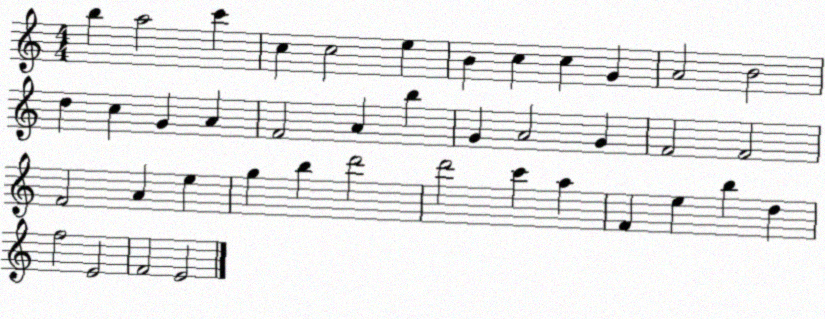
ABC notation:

X:1
T:
M:4/4
L:1/8
K:C
b2 a4 c'2 | c2 c4 e2 | B2 c2 c2 G2 | A4 B4 |
d2 c2 G2 A2 | F4 A2 b2 | G2 A4 G2 | F4 F4 |
F4 A2 e2 | g2 b2 d'4 | d'4 c'2 a2 | F2 e2 b2 d2 |
f4 E4 | F4 E4 |]